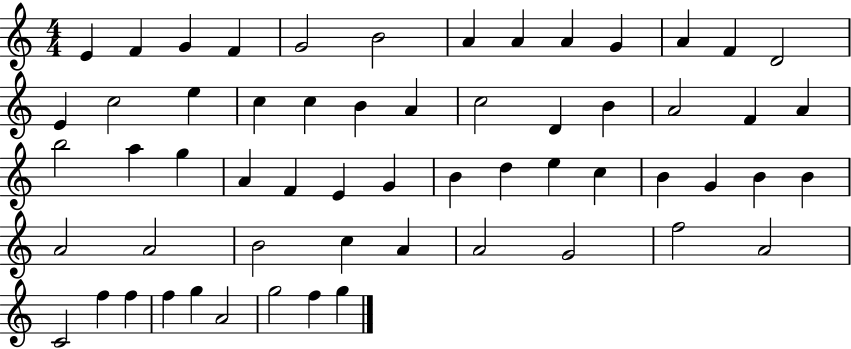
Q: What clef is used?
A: treble